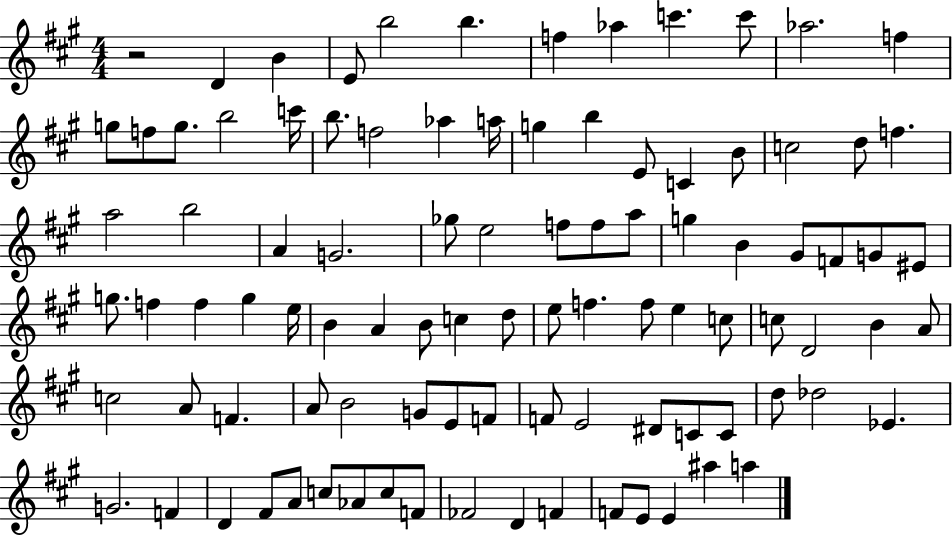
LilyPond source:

{
  \clef treble
  \numericTimeSignature
  \time 4/4
  \key a \major
  r2 d'4 b'4 | e'8 b''2 b''4. | f''4 aes''4 c'''4. c'''8 | aes''2. f''4 | \break g''8 f''8 g''8. b''2 c'''16 | b''8. f''2 aes''4 a''16 | g''4 b''4 e'8 c'4 b'8 | c''2 d''8 f''4. | \break a''2 b''2 | a'4 g'2. | ges''8 e''2 f''8 f''8 a''8 | g''4 b'4 gis'8 f'8 g'8 eis'8 | \break g''8. f''4 f''4 g''4 e''16 | b'4 a'4 b'8 c''4 d''8 | e''8 f''4. f''8 e''4 c''8 | c''8 d'2 b'4 a'8 | \break c''2 a'8 f'4. | a'8 b'2 g'8 e'8 f'8 | f'8 e'2 dis'8 c'8 c'8 | d''8 des''2 ees'4. | \break g'2. f'4 | d'4 fis'8 a'8 c''8 aes'8 c''8 f'8 | fes'2 d'4 f'4 | f'8 e'8 e'4 ais''4 a''4 | \break \bar "|."
}